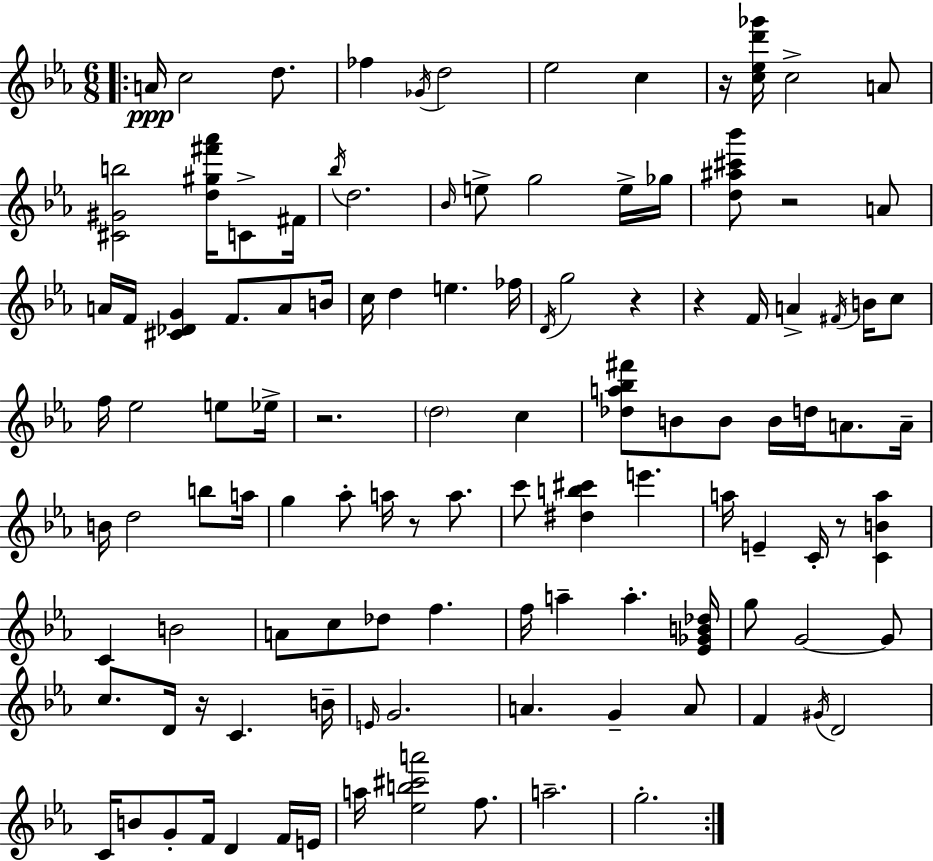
X:1
T:
M:6/8
L:1/8
K:Eb
|: !ppp!=A/2 c4 d3/2 | _f2 {/_G/2} d4 | e4 c2 | z/2 [ced'_g']/2 !accent!c4 =A |
[^C^G=b]4 [d^g^f'a']/2 !accent!=C ^F/2 | {/b/2} d6 | {B/2} !accent!=e g4 !accent!=e/2 _g/2 | [d^a^c'b'] z4 =A |
=A/2 F/2 [^C_DG]2 F3/2 =A =B/2 | c/2 d2 =e3 _f/2 | {/D/2} g4 z2 | z2 F/2 !accent!=A2 {/^F/2} =B/2 c |
f/2 e4 =e !accent!_e/2 | z6 | d4 c2 | [_d=ab^f'] =B =B =B/2 =d/2 =A3/2 !tenuto!=A/2 |
=B/2 d4 =b =a/2 | g2 .a =a/2 z =a3/2 | c' [^d=b^c']2 =e'3 | =a/2 !tenuto!=E2 .C/2 z [C=B=a]2 |
C2 =B4 | =A c _d f3 | f/2 !tenuto!=a2 .=a3 [E_G=B_d]/2 | g G4- G |
c3/2 D/2 z/2 C3 !tenuto!=B/2 | {=E/2} G6 | =A3 !tenuto!G2 =A | F2 {/^G/2} D4 |
C/2 =B .G F/2 D2 F/2 =E/2 | =a/2 [e=b^c'=a']4 f3/2 | !tenuto!=a6 | .g6 :|